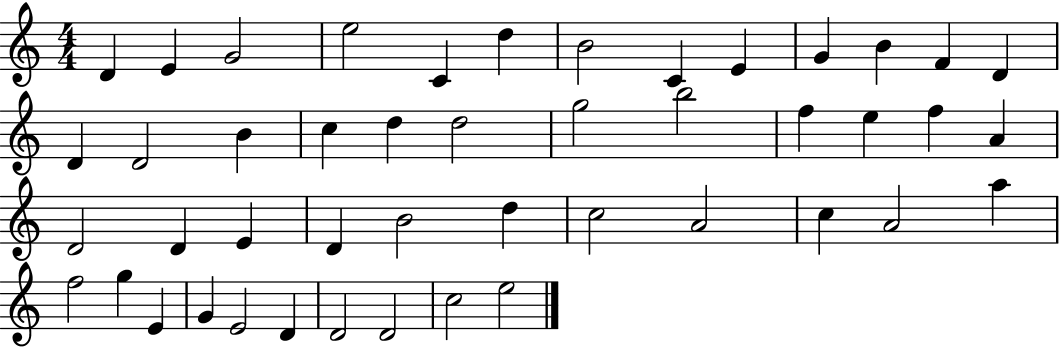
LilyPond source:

{
  \clef treble
  \numericTimeSignature
  \time 4/4
  \key c \major
  d'4 e'4 g'2 | e''2 c'4 d''4 | b'2 c'4 e'4 | g'4 b'4 f'4 d'4 | \break d'4 d'2 b'4 | c''4 d''4 d''2 | g''2 b''2 | f''4 e''4 f''4 a'4 | \break d'2 d'4 e'4 | d'4 b'2 d''4 | c''2 a'2 | c''4 a'2 a''4 | \break f''2 g''4 e'4 | g'4 e'2 d'4 | d'2 d'2 | c''2 e''2 | \break \bar "|."
}